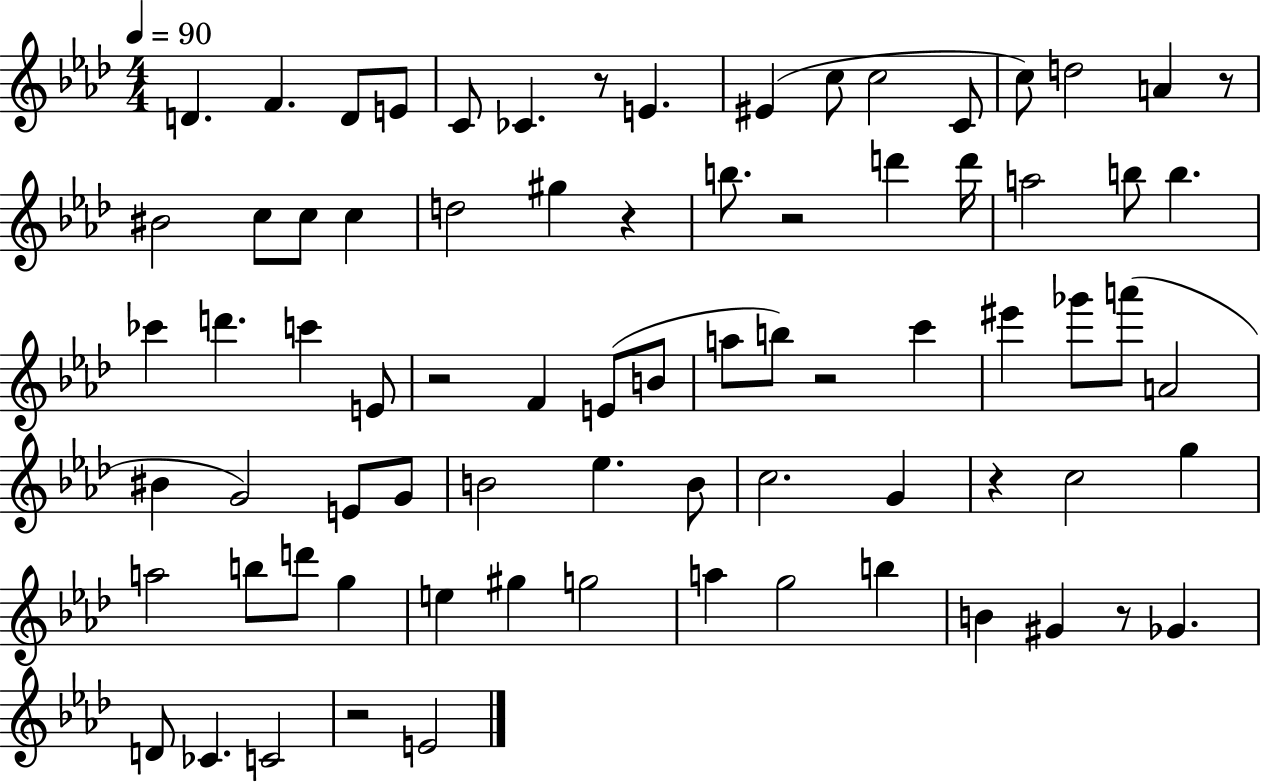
X:1
T:
M:4/4
L:1/8
Q:1/4=90
K:Ab
=D3 F3 =D =E | C _C3 z =E3 | (^E2 c c4 C | c) =d4 =A2 z |
^B4 c c c2 | =d4 ^g2 z2 | =b3/2 z4 =d'2 =d'/2 | =a4 =b =b3 |
_c'2 =d'3 =c'2 =E | z4 F2 (=E =B | =a =b) z4 c'2 | ^e'2 _g' (=a' =A4 |
^B2 G4) =E G | =B4 e3 =B | c6 G2 | z2 c4 g2 |
=a4 =b =d' g2 | =e2 ^g2 =g4 | =a2 g4 =b2 | =B2 ^G2 z _G3 |
=D _C3 =C4 | z4 =E4 |]